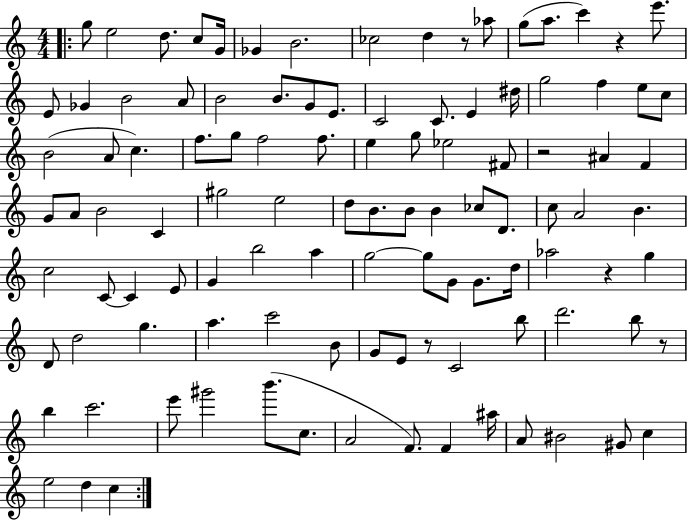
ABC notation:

X:1
T:
M:4/4
L:1/8
K:C
|: g e4 d3/2 c G/2 | _G2 B6 | _c4 d2 z _a | (g a3/2 c'2) z2 e'3/2 |
E _G2 B4 A | B4 B3/2 G E3/2 | C4 C3/2 E2 ^d/2 | g4 f2 e c |
(B4 A c3) | f3/2 g f4 f3/2 | e2 g _e4 ^F | z4 ^A2 F2 |
G A B4 C2 | ^g4 e4 | d B3/2 B B2 _c D3/2 | c A4 B3 |
c4 C- C2 E | G2 b4 a2 | g4- g G G3/2 d/2 | _a4 z2 g2 |
D d4 g3 | a3 c'4 B | G E z C4 b | d'6 b z |
b2 c'6 | e' ^g'4 (b'3/2 c3/2 | A4 F3/2) F2 ^a/2 | A ^B4 ^G c2 |
e4 d2 c2 :|